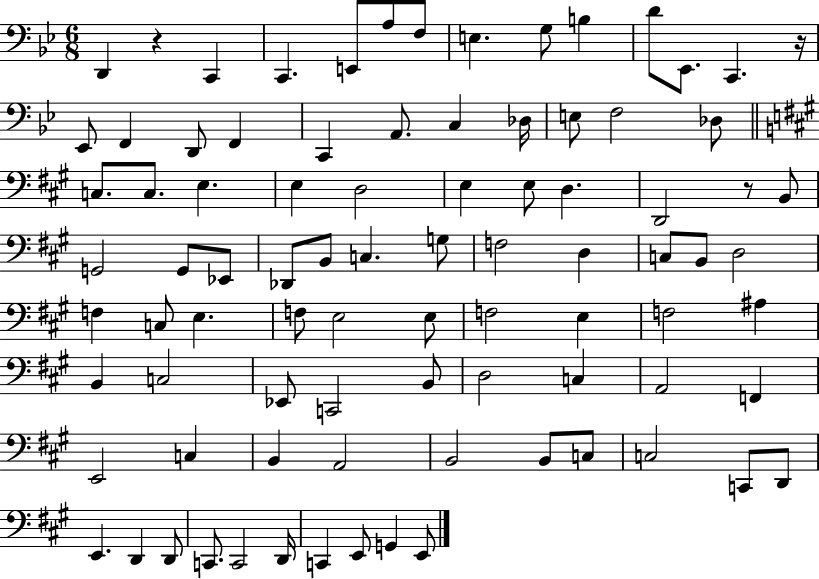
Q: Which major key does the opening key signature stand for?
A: Bb major